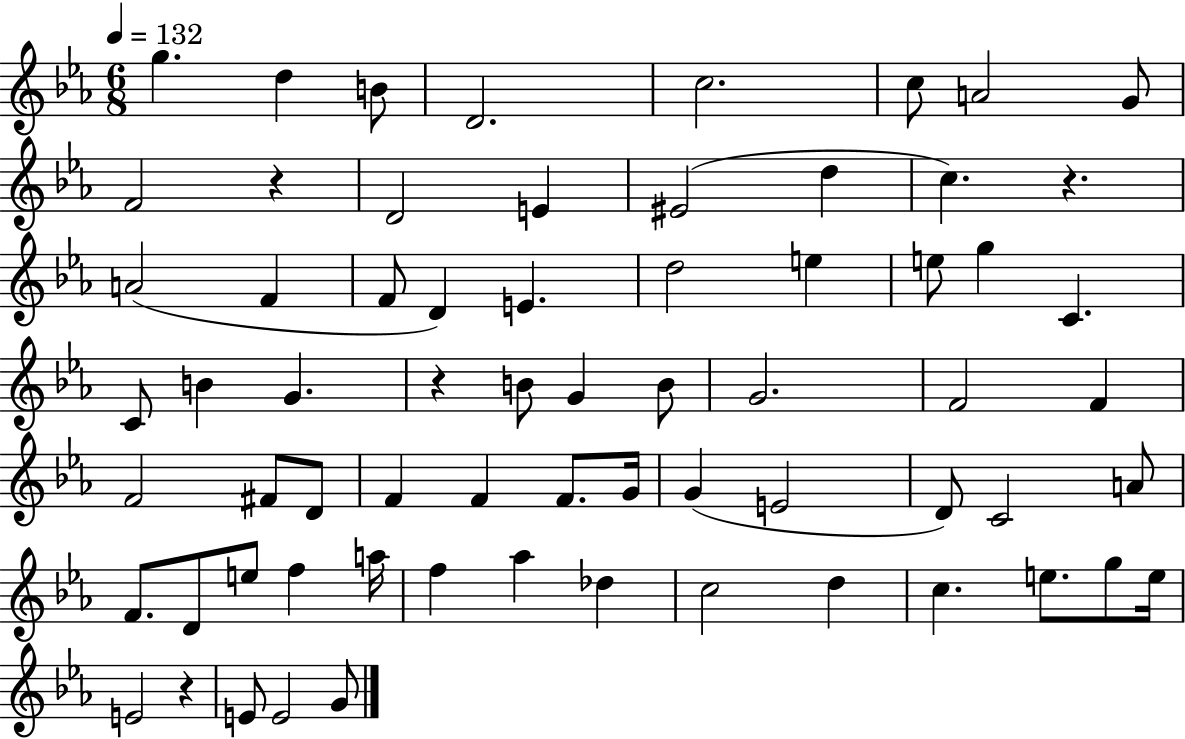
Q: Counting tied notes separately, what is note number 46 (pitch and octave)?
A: F4